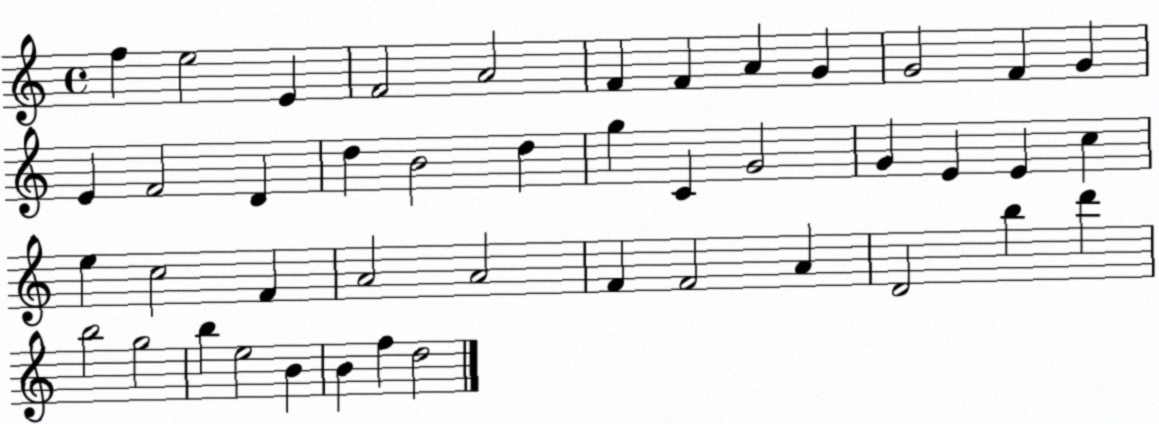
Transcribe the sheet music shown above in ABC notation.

X:1
T:
M:C
L:1/8
K:C
f2 e4 E2 | F4 A4 | F2 F2 A2 G2 | G4 F2 G2 |
E2 F4 D2 | d2 B4 d2 | g2 C2 G4 | G2 E2 E2 c2 |
e2 c4 F2 | A4 A4 | F2 F4 A2 | D4 b2 d'2 |
b4 g4 | b2 e4 B2 | B2 f2 d4 |]